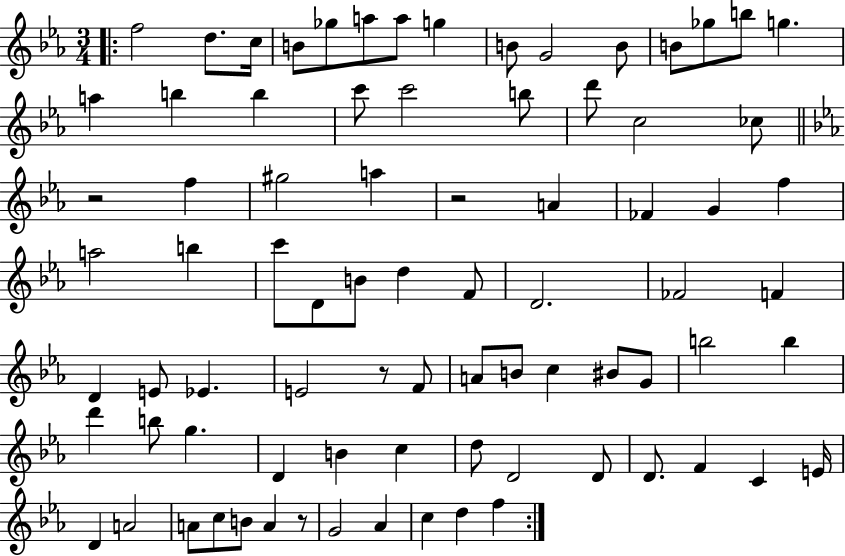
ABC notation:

X:1
T:
M:3/4
L:1/8
K:Eb
|: f4 d3/2 c/2 | =B _g =a =a =g2 | =B G4 =B | =B _g =b =g3 |
=a2 =b2 =b2 | c' c'4 =b | d' c4 _c ||
K:Eb
z4 f2 | ^g4 =a2 | z4 =A2 | _F2 G2 =f2 |
=a4 =b2 | c' D =B d2 F | D6 | _F4 =F2 |
D2 =E _E3 | =E4 z F | =A =B c2 ^B G | =b4 =b2 |
d'2 =b g3 | D2 =B2 c2 | d D4 D | D3/2 F2 C2 =E/2 |
D2 =A4 | =A c =B =A2 z | G4 A2 | c2 d2 f2 :|